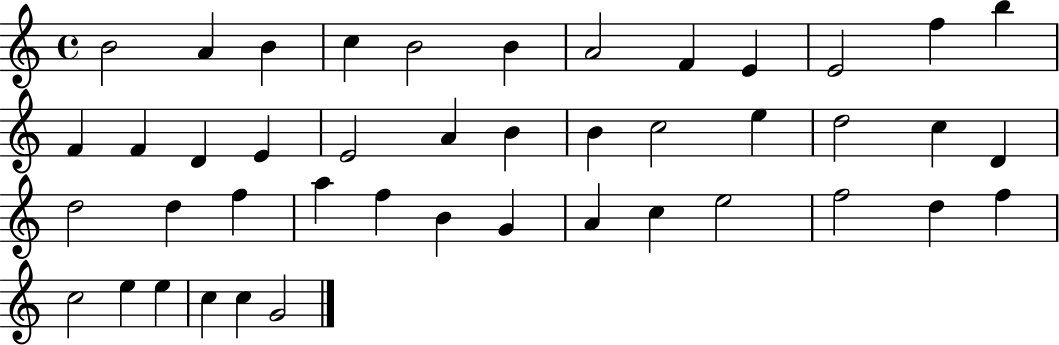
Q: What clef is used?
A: treble